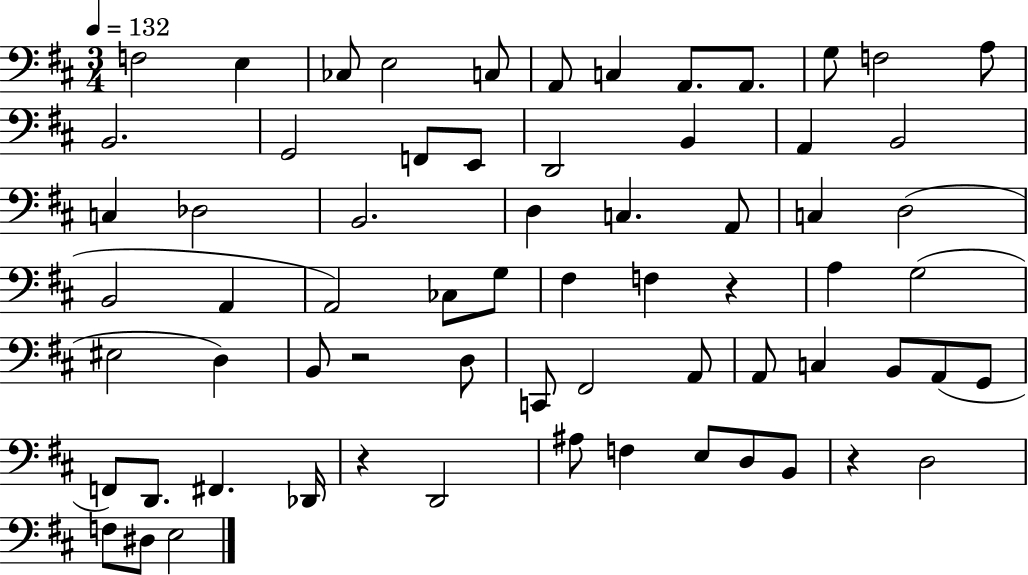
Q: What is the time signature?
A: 3/4